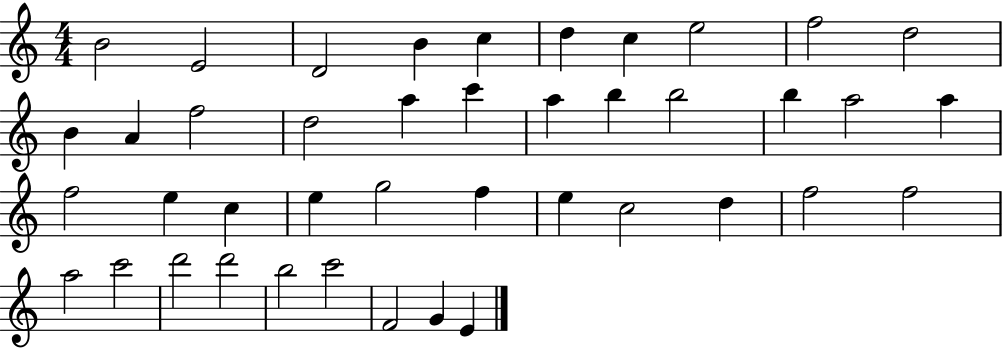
X:1
T:
M:4/4
L:1/8
K:C
B4 E4 | D4 B2 c2 | d2 c2 e4 | f4 d4 |
B2 A2 f4 | d4 a2 c'2 | a2 b2 b4 | b2 a4 a2 |
f4 e2 c2 | e2 g4 f2 | e2 c4 d2 | f4 f4 |
a4 c'4 | d'4 d'4 | b4 c'4 | F4 G2 E2 |]